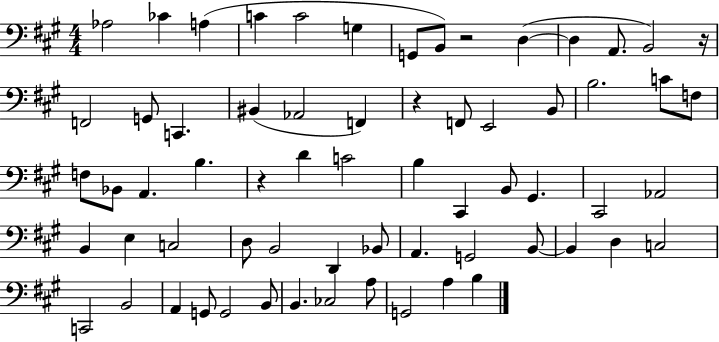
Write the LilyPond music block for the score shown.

{
  \clef bass
  \numericTimeSignature
  \time 4/4
  \key a \major
  aes2 ces'4 a4( | c'4 c'2 g4 | g,8 b,8) r2 d4~( | d4 a,8. b,2) r16 | \break f,2 g,8 c,4. | bis,4( aes,2 f,4) | r4 f,8 e,2 b,8 | b2. c'8 f8 | \break f8 bes,8 a,4. b4. | r4 d'4 c'2 | b4 cis,4 b,8 gis,4. | cis,2 aes,2 | \break b,4 e4 c2 | d8 b,2 d,4 bes,8 | a,4. g,2 b,8~ | b,4 d4 c2 | \break c,2 b,2 | a,4 g,8 g,2 b,8 | b,4. ces2 a8 | g,2 a4 b4 | \break \bar "|."
}